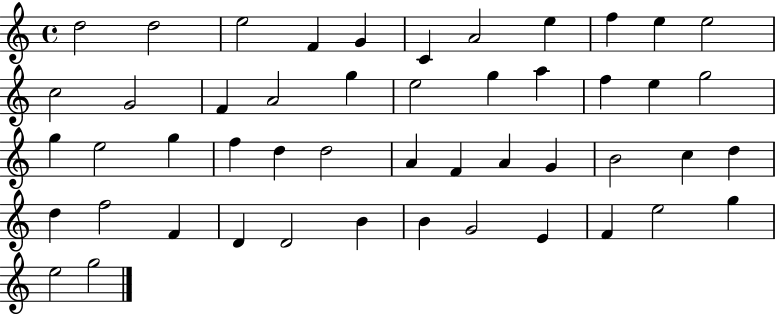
X:1
T:
M:C
L:1/8
K:C
d4 d4 | e4 F2 G2 | C2 A4 e2 | f2 e2 e4 |
c4 G4 | F2 A4 g2 | e4 g2 a2 | f2 e2 g4 |
g2 e4 g2 | f2 d2 d4 | A2 F2 A2 G2 | B4 c2 d2 |
d2 f4 F2 | D2 D4 B2 | B2 G4 E2 | F2 e4 g2 |
e4 g4 |]